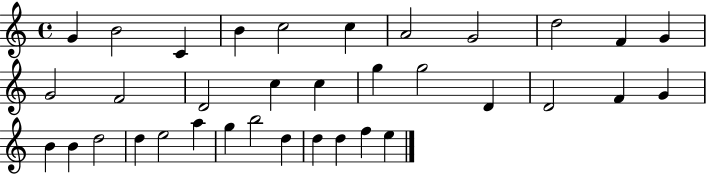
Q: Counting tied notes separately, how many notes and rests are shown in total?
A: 35